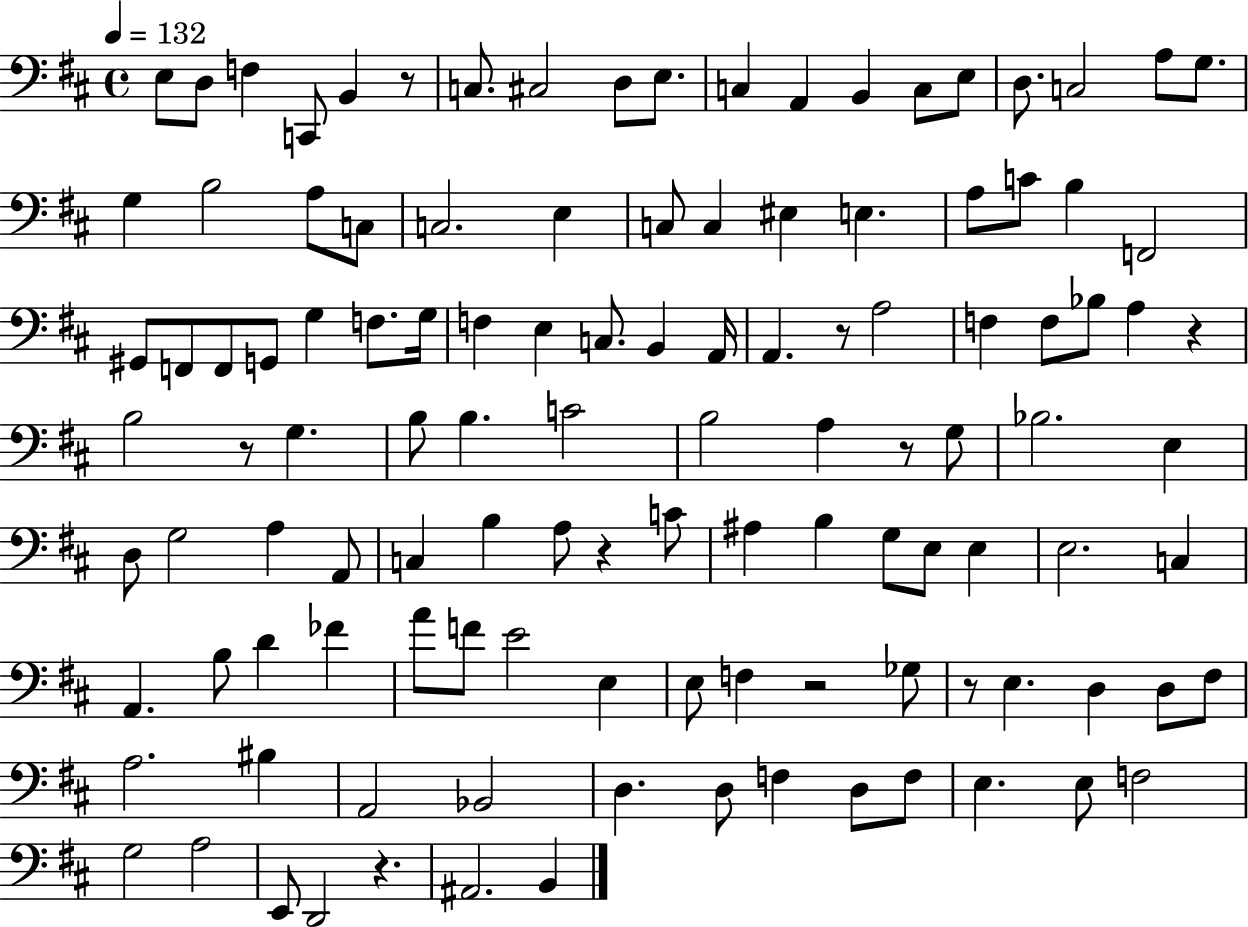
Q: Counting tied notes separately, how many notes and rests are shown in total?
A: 117